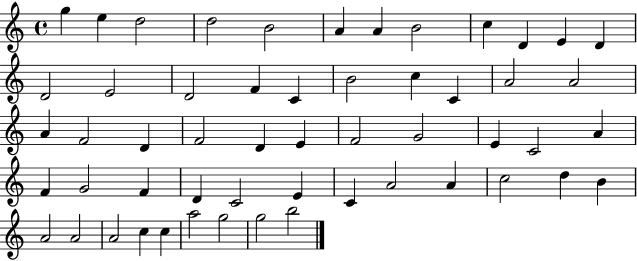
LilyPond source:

{
  \clef treble
  \time 4/4
  \defaultTimeSignature
  \key c \major
  g''4 e''4 d''2 | d''2 b'2 | a'4 a'4 b'2 | c''4 d'4 e'4 d'4 | \break d'2 e'2 | d'2 f'4 c'4 | b'2 c''4 c'4 | a'2 a'2 | \break a'4 f'2 d'4 | f'2 d'4 e'4 | f'2 g'2 | e'4 c'2 a'4 | \break f'4 g'2 f'4 | d'4 c'2 e'4 | c'4 a'2 a'4 | c''2 d''4 b'4 | \break a'2 a'2 | a'2 c''4 c''4 | a''2 g''2 | g''2 b''2 | \break \bar "|."
}